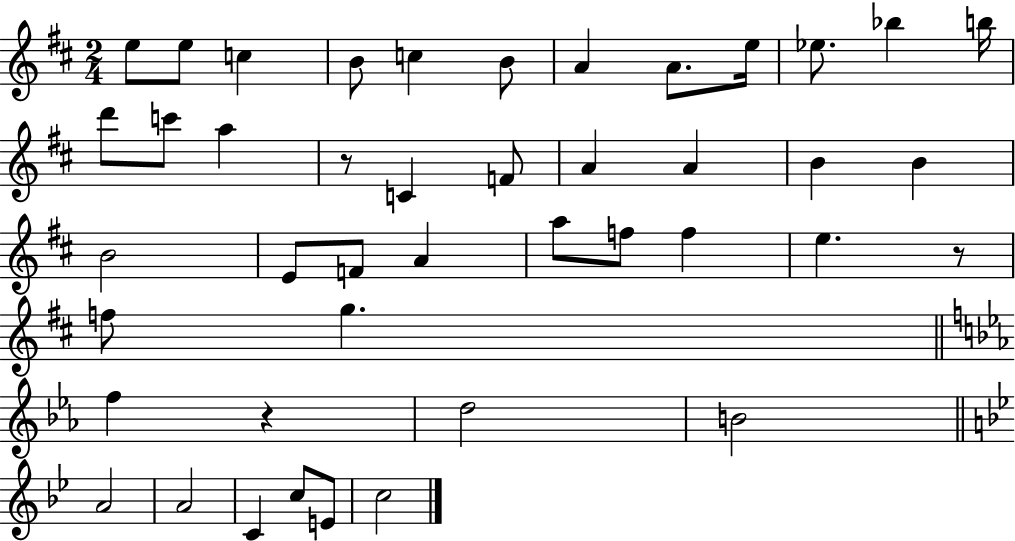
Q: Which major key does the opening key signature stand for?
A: D major